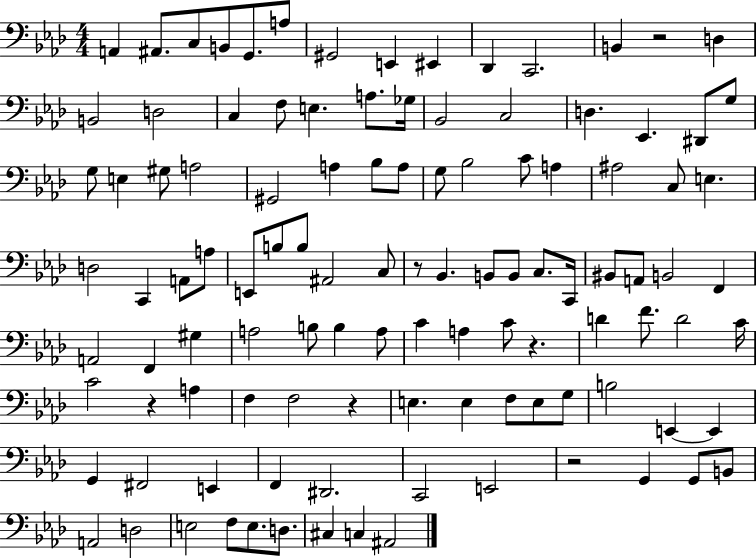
{
  \clef bass
  \numericTimeSignature
  \time 4/4
  \key aes \major
  a,4 ais,8. c8 b,8 g,8. a8 | gis,2 e,4 eis,4 | des,4 c,2. | b,4 r2 d4 | \break b,2 d2 | c4 f8 e4. a8. ges16 | bes,2 c2 | d4. ees,4. dis,8 g8 | \break g8 e4 gis8 a2 | gis,2 a4 bes8 a8 | g8 bes2 c'8 a4 | ais2 c8 e4. | \break d2 c,4 a,8 a8 | e,8 b8 b8 ais,2 c8 | r8 bes,4. b,8 b,8 c8. c,16 | bis,8 a,8 b,2 f,4 | \break a,2 f,4 gis4 | a2 b8 b4 a8 | c'4 a4 c'8 r4. | d'4 f'8. d'2 c'16 | \break c'2 r4 a4 | f4 f2 r4 | e4. e4 f8 e8 g8 | b2 e,4~ e,4 | \break g,4 fis,2 e,4 | f,4 dis,2. | c,2 e,2 | r2 g,4 g,8 b,8 | \break a,2 d2 | e2 f8 e8. d8. | cis4 c4 ais,2 | \bar "|."
}